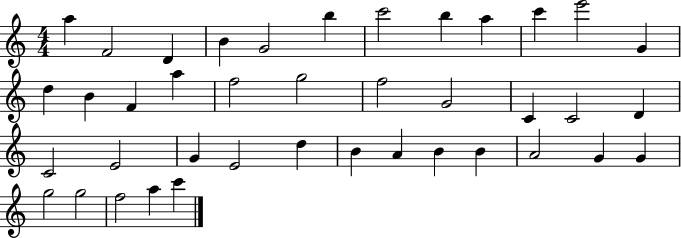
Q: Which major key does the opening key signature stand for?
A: C major